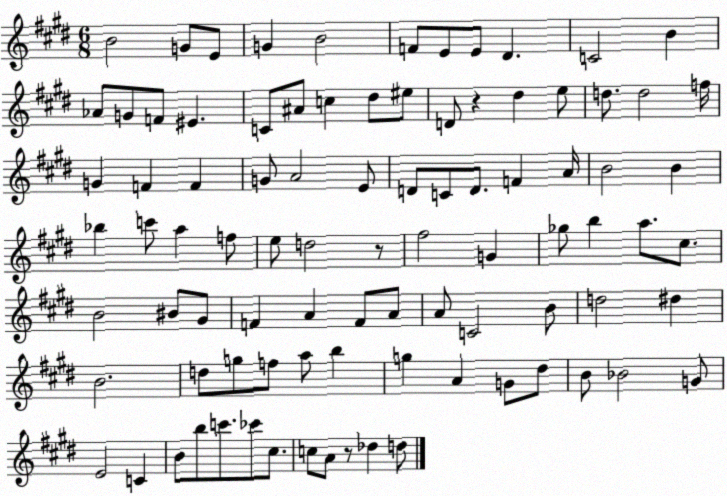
X:1
T:
M:6/8
L:1/8
K:E
B4 =G E | =G2 B4 | =F E E D3 | =C4 B2 |
_A =G =F ^E3 | =C ^A =c2 d ^e | =D z2 ^d2 e | =d3/2 =d4 =f/2 |
=G2 =F2 =F2 | =G A4 E | =D =C =D3/2 =F2 A/2 | B4 B2 |
_b2 =c' a2 =f | e =d4 z | f4 =G2 | _g b2 a3/2 c3/2 |
B4 ^B G | =F2 A2 =F A | A =C4 B | =d4 ^d2 |
B6 | =d =g =f a b2 | =g2 A2 =G d | B _B4 =G |
E4 =C2 | B b =c'3/2 _c' ^c3/2 | =c A z _d2 =d |]